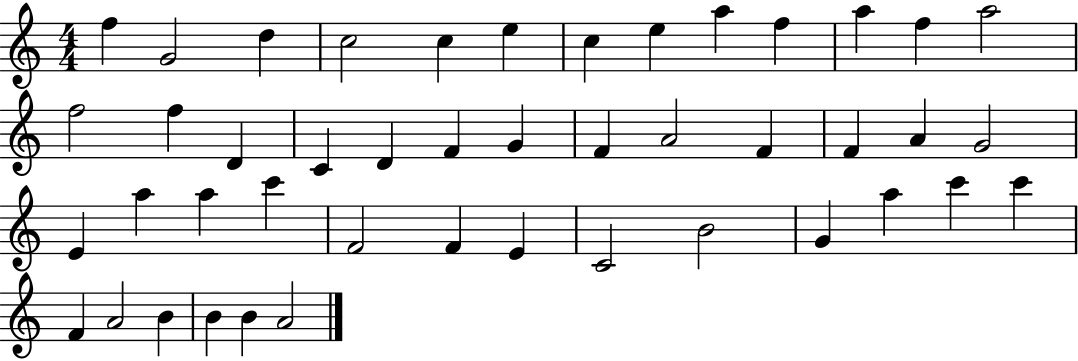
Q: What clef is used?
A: treble